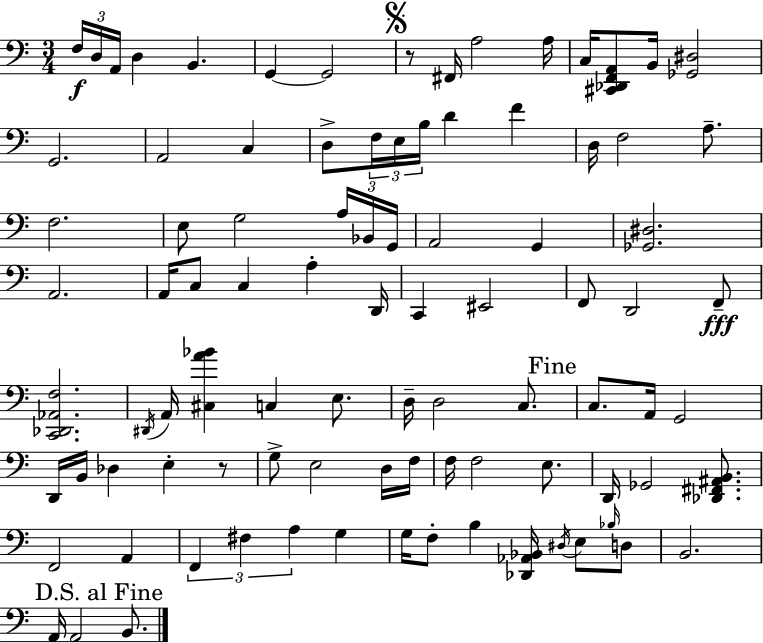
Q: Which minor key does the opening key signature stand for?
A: A minor